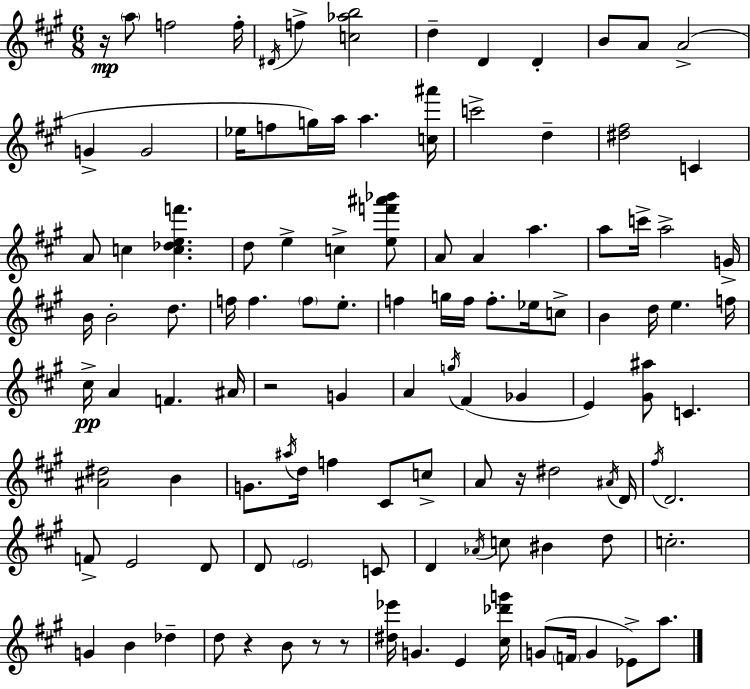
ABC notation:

X:1
T:
M:6/8
L:1/8
K:A
!mp!z/2 a =f4 .=f/2 | {/^D/2} !accent!=f2 [=c_ab]4 | !tenuto!d2 D2 .D2 | B A (!accent!A4 |
!accent!=G2 =G4 | _e/2 =f =g/2) a/2 a3 [=c^a']/2 | !accent!=c'4 !tenuto!d2 | [^df]4 =C2 |
A =c2 [=c_de=f']3 | d !accent!e2 !accent!=c2 [e=f'^a'_b'] | A A2 a3 | a !accent!=c'/2 !accent!a4 !accent!=G/2 |
B/2 .B4 d3/2 | =f/2 =f3 =f .e3/2 | =f2 =g/2 =f/2 .=f3/2 _e/2 !accent!=c | B2 d/2 e3 =f/2 |
!pp!!accent!c/2 A2 =F3 ^A/2 | z4 =G2 | A2 {/=g/2} (F2 _G2 | E2) [G^a] =C3 |
[^A^d]4 B2 | =G3/2 {/^a/2} d/2 =f2 C !accent!=c | A z/2 ^d4 {/^A/2} =D/2 | {/f/2} D6 |
!accent!=F E4 D | D E4 =C | D2 {/_A/2} =c ^B2 d | .=c6 |
=G2 B2 !tenuto!_d2 | d z2 B z z | [^d_e']/2 =G3 =E2 [c_d'=g']/2 | (=G =F/2 =G2 !accent!_E) a3/2 |]